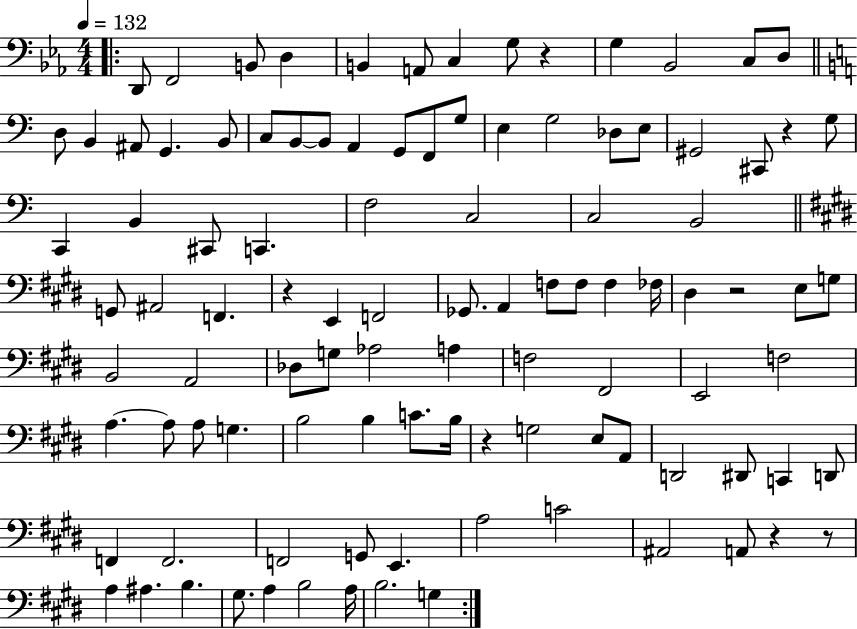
{
  \clef bass
  \numericTimeSignature
  \time 4/4
  \key ees \major
  \tempo 4 = 132
  \repeat volta 2 { \bar ".|:" d,8 f,2 b,8 d4 | b,4 a,8 c4 g8 r4 | g4 bes,2 c8 d8 | \bar "||" \break \key a \minor d8 b,4 ais,8 g,4. b,8 | c8 b,8~ b,8 a,4 g,8 f,8 g8 | e4 g2 des8 e8 | gis,2 cis,8 r4 g8 | \break c,4 b,4 cis,8 c,4. | f2 c2 | c2 b,2 | \bar "||" \break \key e \major g,8 ais,2 f,4. | r4 e,4 f,2 | ges,8. a,4 f8 f8 f4 fes16 | dis4 r2 e8 g8 | \break b,2 a,2 | des8 g8 aes2 a4 | f2 fis,2 | e,2 f2 | \break a4.~ a8 a8 g4. | b2 b4 c'8. b16 | r4 g2 e8 a,8 | d,2 dis,8 c,4 d,8 | \break f,4 f,2. | f,2 g,8 e,4. | a2 c'2 | ais,2 a,8 r4 r8 | \break a4 ais4. b4. | gis8. a4 b2 a16 | b2. g4 | }
}